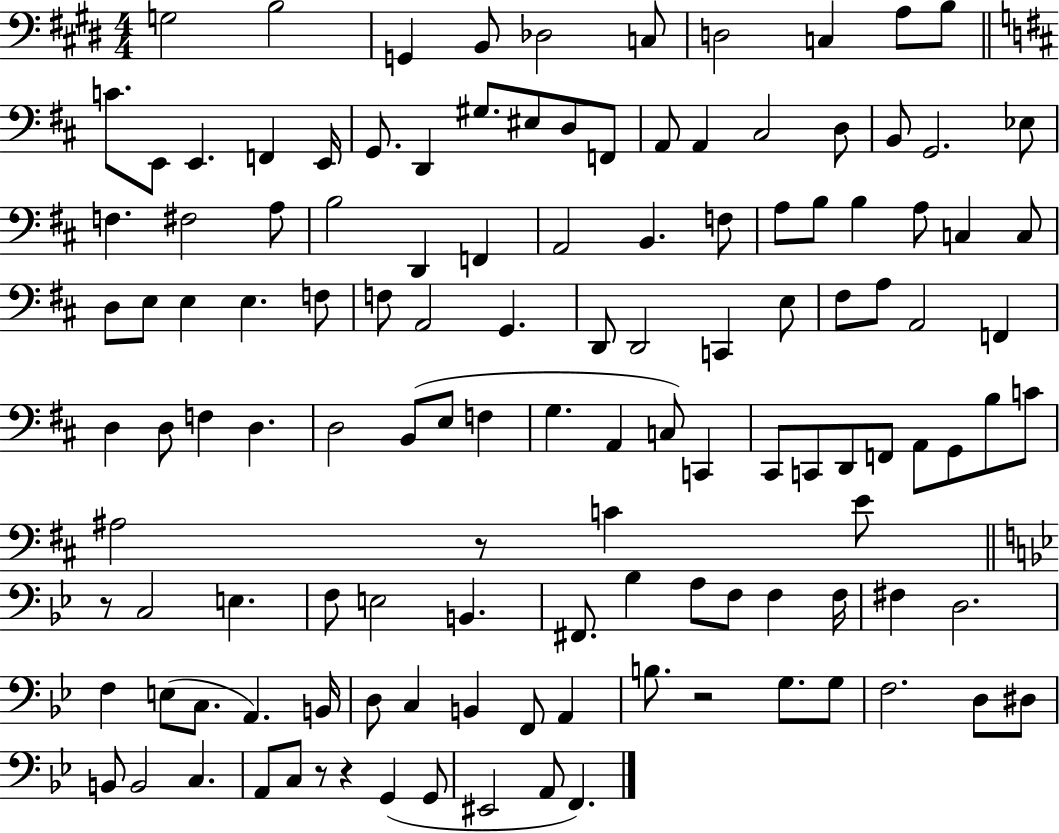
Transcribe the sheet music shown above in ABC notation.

X:1
T:
M:4/4
L:1/8
K:E clef=bass
=G,4 B,4 | =G,,2 B,, _D,4 =C, | =D,4 =C,2 A, B, ||
K:D clef=bass
=C3/2 E,, E,,3 =F,,2 E,,/2 | G,,3/2 D,,2 ^G,3/2 ^E, D, =F,, | A,, A,,2 C,4 D, | B,, G,,6 _E, |
=F,3 ^F,4 A, | B,4 D,,2 =F,,2 | A,,4 B,,3 =F, | A, B, B,2 A, =C,2 =C, |
D, E, E,2 E,3 =F, | =F, A,,4 G,,3 | D,, D,,4 =C,,2 E, | F, A, A,,4 =F,,2 |
D,2 D, =F,2 D,3 | D,4 (B,, E, =F,2 | G,3 A,,2 =C,) =C,,2 | C,, =C,, D,, =F,, A,, G,, B, =C |
^A,4 z =C2 E ||
K:Gm clef=bass
z C,4 =E,3 | F, =E,4 =B,,3 | ^F,,3/2 B,2 A, =F, =F,2 =F,/2 | ^F,2 D,6 |
F,2 (=E, C,3/2 A,,3) =B,,/2 | D, C,2 =B,,2 F,, A,,2 | =B,3/2 z4 G,3/2 G, | F,6 D, ^D, |
=B,, =B,,4 C,3 | A,, C, z z2 (G,,2 G,, | ^E,,4 A,, F,,3) |]